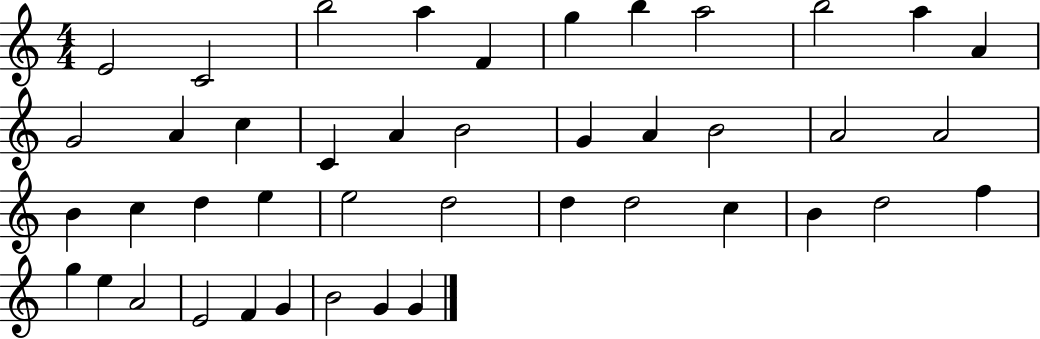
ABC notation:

X:1
T:
M:4/4
L:1/8
K:C
E4 C4 | b4 a2 F2 | g2 b2 a4 | b4 a2 A2 |
G4 A2 c2 | C2 A2 B4 | G2 A2 B4 | A4 A4 |
B2 c2 d2 e2 | e4 d4 | d2 d4 c2 | B2 d4 f2 |
g2 e2 A4 | E4 F2 G2 | B4 G2 G2 |]